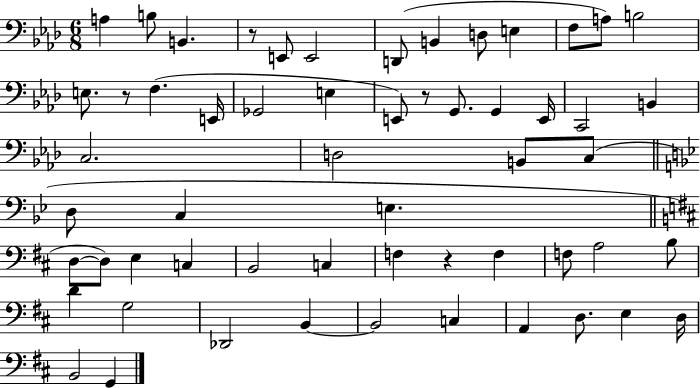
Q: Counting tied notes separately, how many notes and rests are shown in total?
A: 57